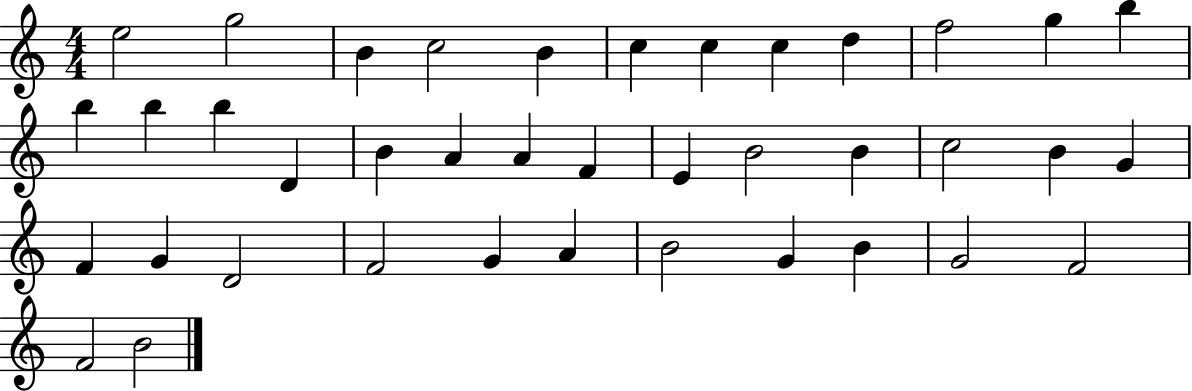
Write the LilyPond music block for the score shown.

{
  \clef treble
  \numericTimeSignature
  \time 4/4
  \key c \major
  e''2 g''2 | b'4 c''2 b'4 | c''4 c''4 c''4 d''4 | f''2 g''4 b''4 | \break b''4 b''4 b''4 d'4 | b'4 a'4 a'4 f'4 | e'4 b'2 b'4 | c''2 b'4 g'4 | \break f'4 g'4 d'2 | f'2 g'4 a'4 | b'2 g'4 b'4 | g'2 f'2 | \break f'2 b'2 | \bar "|."
}